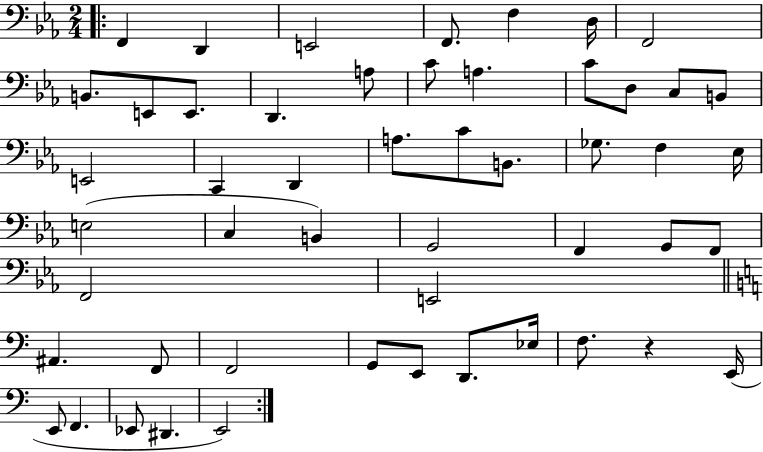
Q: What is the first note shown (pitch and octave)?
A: F2